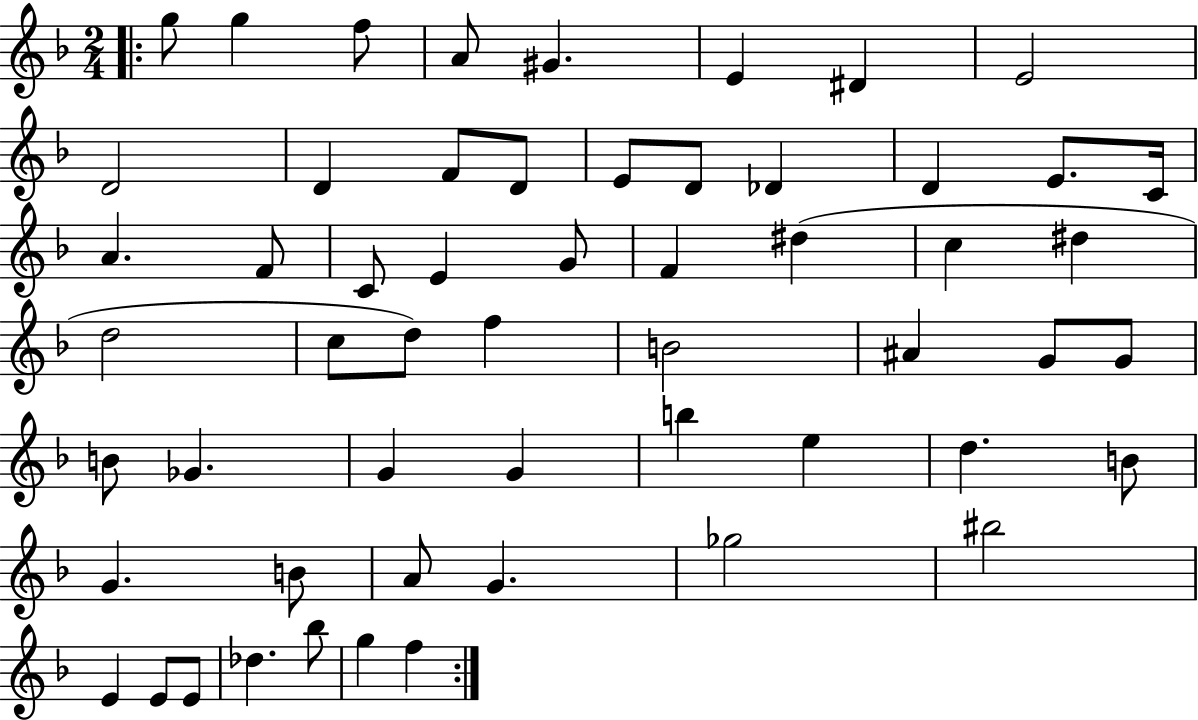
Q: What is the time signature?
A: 2/4